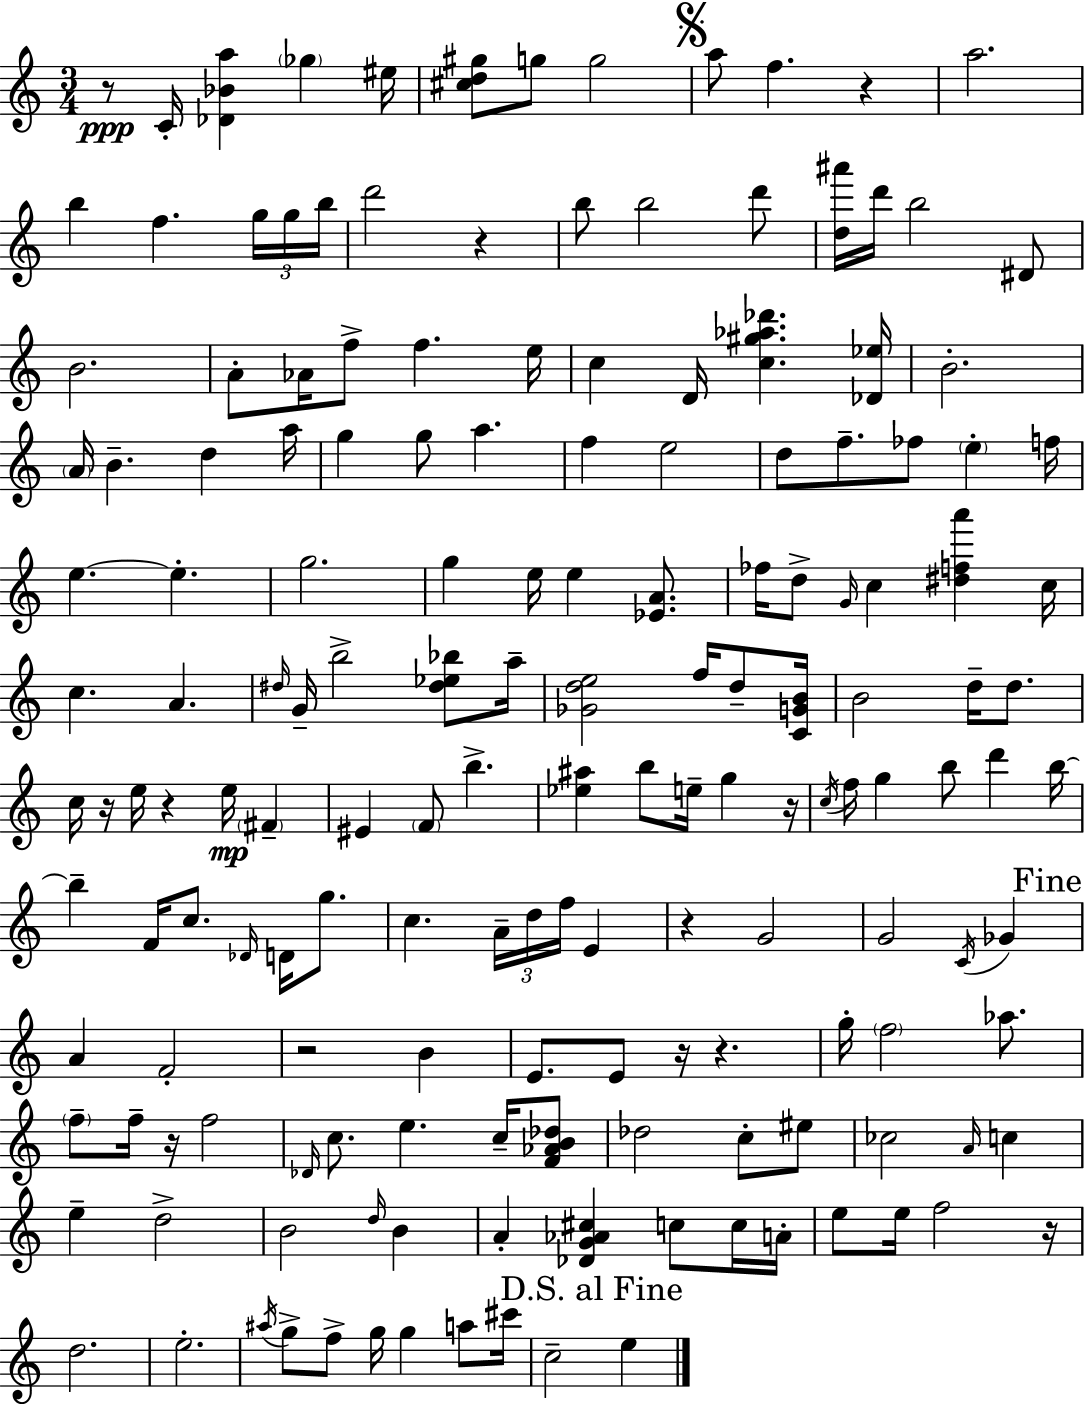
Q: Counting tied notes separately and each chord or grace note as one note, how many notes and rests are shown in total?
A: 165